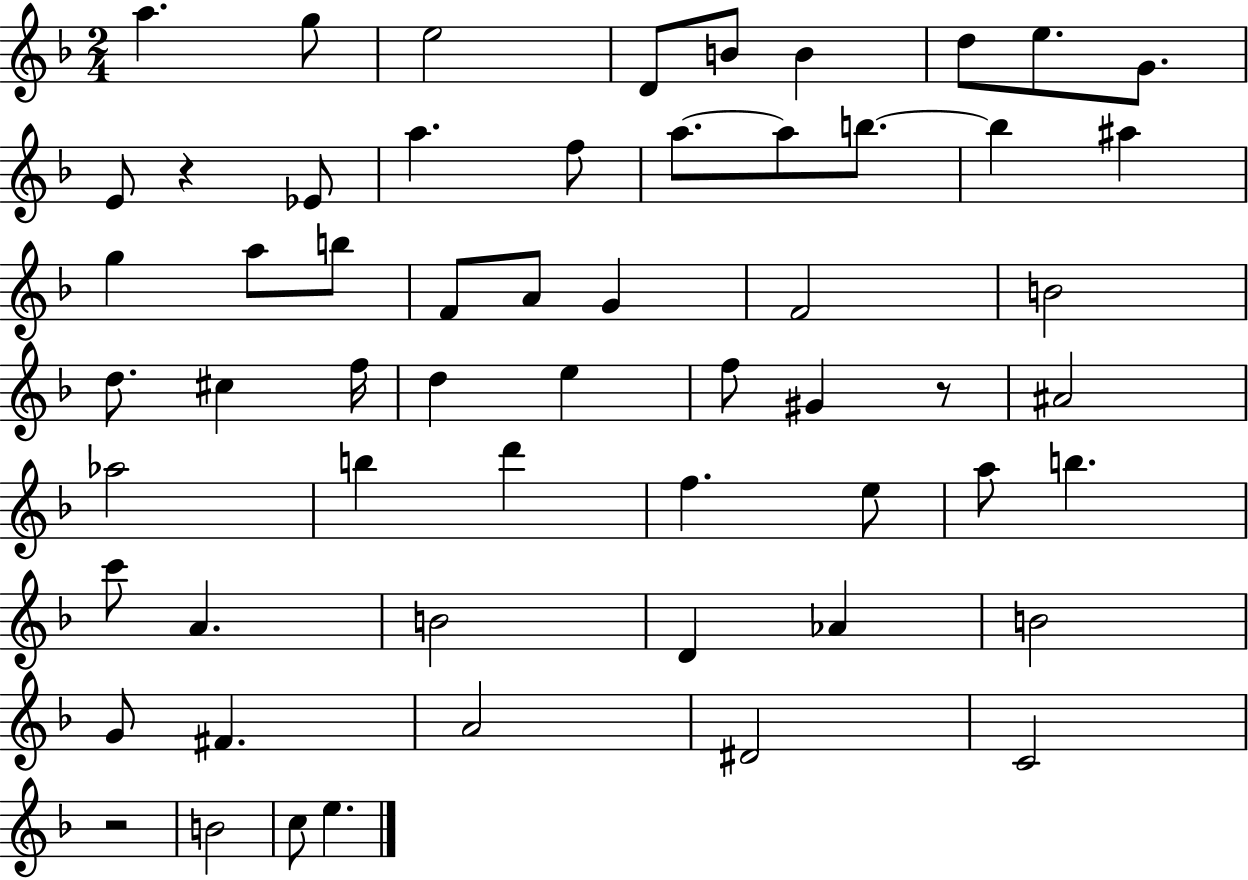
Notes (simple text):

A5/q. G5/e E5/h D4/e B4/e B4/q D5/e E5/e. G4/e. E4/e R/q Eb4/e A5/q. F5/e A5/e. A5/e B5/e. B5/q A#5/q G5/q A5/e B5/e F4/e A4/e G4/q F4/h B4/h D5/e. C#5/q F5/s D5/q E5/q F5/e G#4/q R/e A#4/h Ab5/h B5/q D6/q F5/q. E5/e A5/e B5/q. C6/e A4/q. B4/h D4/q Ab4/q B4/h G4/e F#4/q. A4/h D#4/h C4/h R/h B4/h C5/e E5/q.